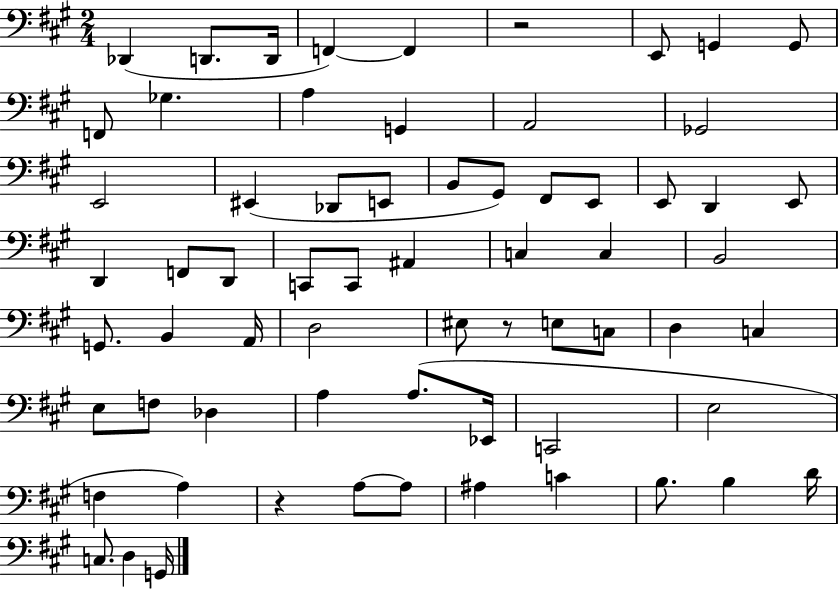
Db2/q D2/e. D2/s F2/q F2/q R/h E2/e G2/q G2/e F2/e Gb3/q. A3/q G2/q A2/h Gb2/h E2/h E#2/q Db2/e E2/e B2/e G#2/e F#2/e E2/e E2/e D2/q E2/e D2/q F2/e D2/e C2/e C2/e A#2/q C3/q C3/q B2/h G2/e. B2/q A2/s D3/h E#3/e R/e E3/e C3/e D3/q C3/q E3/e F3/e Db3/q A3/q A3/e. Eb2/s C2/h E3/h F3/q A3/q R/q A3/e A3/e A#3/q C4/q B3/e. B3/q D4/s C3/e. D3/q G2/s